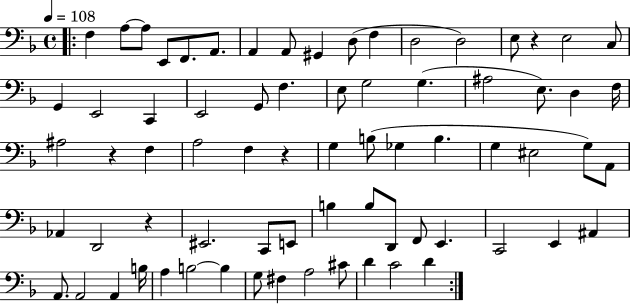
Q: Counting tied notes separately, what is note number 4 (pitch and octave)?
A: E2